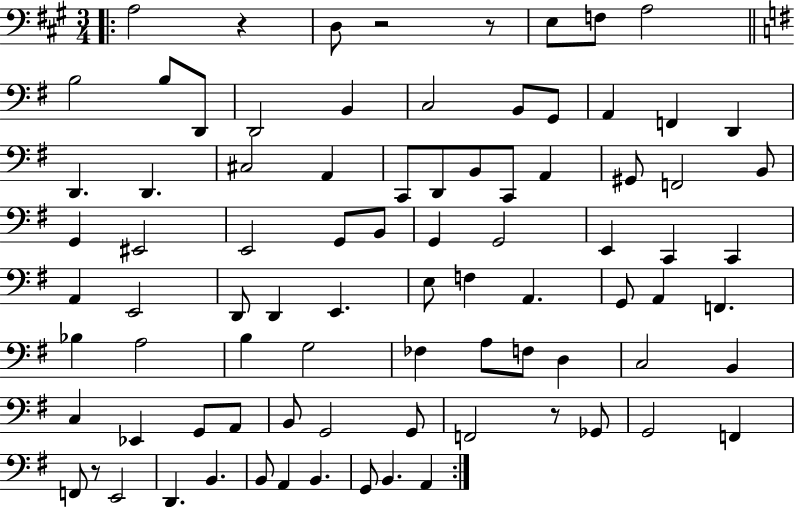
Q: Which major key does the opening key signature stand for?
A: A major